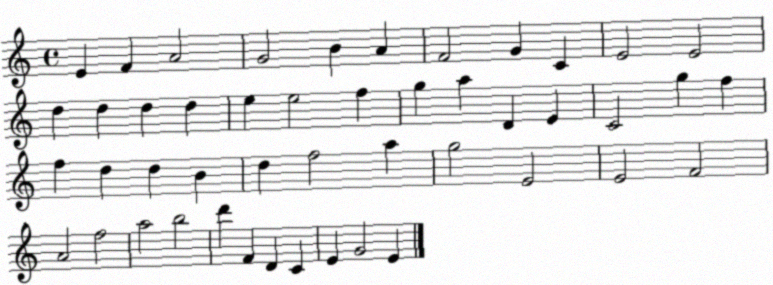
X:1
T:
M:C
L:1/8
K:C
E2 F2 A4 | G4 B2 A2 | F4 G2 C2 | E4 E4 |
d2 d2 d2 d2 | e2 e4 f2 | g2 a2 D2 E2 | C4 g2 f2 |
f2 d2 d2 B2 | d2 f4 a2 | g4 E4 | E4 F4 |
A4 f4 | a4 b4 | d'2 F2 D2 C2 | E2 G4 E2 |]